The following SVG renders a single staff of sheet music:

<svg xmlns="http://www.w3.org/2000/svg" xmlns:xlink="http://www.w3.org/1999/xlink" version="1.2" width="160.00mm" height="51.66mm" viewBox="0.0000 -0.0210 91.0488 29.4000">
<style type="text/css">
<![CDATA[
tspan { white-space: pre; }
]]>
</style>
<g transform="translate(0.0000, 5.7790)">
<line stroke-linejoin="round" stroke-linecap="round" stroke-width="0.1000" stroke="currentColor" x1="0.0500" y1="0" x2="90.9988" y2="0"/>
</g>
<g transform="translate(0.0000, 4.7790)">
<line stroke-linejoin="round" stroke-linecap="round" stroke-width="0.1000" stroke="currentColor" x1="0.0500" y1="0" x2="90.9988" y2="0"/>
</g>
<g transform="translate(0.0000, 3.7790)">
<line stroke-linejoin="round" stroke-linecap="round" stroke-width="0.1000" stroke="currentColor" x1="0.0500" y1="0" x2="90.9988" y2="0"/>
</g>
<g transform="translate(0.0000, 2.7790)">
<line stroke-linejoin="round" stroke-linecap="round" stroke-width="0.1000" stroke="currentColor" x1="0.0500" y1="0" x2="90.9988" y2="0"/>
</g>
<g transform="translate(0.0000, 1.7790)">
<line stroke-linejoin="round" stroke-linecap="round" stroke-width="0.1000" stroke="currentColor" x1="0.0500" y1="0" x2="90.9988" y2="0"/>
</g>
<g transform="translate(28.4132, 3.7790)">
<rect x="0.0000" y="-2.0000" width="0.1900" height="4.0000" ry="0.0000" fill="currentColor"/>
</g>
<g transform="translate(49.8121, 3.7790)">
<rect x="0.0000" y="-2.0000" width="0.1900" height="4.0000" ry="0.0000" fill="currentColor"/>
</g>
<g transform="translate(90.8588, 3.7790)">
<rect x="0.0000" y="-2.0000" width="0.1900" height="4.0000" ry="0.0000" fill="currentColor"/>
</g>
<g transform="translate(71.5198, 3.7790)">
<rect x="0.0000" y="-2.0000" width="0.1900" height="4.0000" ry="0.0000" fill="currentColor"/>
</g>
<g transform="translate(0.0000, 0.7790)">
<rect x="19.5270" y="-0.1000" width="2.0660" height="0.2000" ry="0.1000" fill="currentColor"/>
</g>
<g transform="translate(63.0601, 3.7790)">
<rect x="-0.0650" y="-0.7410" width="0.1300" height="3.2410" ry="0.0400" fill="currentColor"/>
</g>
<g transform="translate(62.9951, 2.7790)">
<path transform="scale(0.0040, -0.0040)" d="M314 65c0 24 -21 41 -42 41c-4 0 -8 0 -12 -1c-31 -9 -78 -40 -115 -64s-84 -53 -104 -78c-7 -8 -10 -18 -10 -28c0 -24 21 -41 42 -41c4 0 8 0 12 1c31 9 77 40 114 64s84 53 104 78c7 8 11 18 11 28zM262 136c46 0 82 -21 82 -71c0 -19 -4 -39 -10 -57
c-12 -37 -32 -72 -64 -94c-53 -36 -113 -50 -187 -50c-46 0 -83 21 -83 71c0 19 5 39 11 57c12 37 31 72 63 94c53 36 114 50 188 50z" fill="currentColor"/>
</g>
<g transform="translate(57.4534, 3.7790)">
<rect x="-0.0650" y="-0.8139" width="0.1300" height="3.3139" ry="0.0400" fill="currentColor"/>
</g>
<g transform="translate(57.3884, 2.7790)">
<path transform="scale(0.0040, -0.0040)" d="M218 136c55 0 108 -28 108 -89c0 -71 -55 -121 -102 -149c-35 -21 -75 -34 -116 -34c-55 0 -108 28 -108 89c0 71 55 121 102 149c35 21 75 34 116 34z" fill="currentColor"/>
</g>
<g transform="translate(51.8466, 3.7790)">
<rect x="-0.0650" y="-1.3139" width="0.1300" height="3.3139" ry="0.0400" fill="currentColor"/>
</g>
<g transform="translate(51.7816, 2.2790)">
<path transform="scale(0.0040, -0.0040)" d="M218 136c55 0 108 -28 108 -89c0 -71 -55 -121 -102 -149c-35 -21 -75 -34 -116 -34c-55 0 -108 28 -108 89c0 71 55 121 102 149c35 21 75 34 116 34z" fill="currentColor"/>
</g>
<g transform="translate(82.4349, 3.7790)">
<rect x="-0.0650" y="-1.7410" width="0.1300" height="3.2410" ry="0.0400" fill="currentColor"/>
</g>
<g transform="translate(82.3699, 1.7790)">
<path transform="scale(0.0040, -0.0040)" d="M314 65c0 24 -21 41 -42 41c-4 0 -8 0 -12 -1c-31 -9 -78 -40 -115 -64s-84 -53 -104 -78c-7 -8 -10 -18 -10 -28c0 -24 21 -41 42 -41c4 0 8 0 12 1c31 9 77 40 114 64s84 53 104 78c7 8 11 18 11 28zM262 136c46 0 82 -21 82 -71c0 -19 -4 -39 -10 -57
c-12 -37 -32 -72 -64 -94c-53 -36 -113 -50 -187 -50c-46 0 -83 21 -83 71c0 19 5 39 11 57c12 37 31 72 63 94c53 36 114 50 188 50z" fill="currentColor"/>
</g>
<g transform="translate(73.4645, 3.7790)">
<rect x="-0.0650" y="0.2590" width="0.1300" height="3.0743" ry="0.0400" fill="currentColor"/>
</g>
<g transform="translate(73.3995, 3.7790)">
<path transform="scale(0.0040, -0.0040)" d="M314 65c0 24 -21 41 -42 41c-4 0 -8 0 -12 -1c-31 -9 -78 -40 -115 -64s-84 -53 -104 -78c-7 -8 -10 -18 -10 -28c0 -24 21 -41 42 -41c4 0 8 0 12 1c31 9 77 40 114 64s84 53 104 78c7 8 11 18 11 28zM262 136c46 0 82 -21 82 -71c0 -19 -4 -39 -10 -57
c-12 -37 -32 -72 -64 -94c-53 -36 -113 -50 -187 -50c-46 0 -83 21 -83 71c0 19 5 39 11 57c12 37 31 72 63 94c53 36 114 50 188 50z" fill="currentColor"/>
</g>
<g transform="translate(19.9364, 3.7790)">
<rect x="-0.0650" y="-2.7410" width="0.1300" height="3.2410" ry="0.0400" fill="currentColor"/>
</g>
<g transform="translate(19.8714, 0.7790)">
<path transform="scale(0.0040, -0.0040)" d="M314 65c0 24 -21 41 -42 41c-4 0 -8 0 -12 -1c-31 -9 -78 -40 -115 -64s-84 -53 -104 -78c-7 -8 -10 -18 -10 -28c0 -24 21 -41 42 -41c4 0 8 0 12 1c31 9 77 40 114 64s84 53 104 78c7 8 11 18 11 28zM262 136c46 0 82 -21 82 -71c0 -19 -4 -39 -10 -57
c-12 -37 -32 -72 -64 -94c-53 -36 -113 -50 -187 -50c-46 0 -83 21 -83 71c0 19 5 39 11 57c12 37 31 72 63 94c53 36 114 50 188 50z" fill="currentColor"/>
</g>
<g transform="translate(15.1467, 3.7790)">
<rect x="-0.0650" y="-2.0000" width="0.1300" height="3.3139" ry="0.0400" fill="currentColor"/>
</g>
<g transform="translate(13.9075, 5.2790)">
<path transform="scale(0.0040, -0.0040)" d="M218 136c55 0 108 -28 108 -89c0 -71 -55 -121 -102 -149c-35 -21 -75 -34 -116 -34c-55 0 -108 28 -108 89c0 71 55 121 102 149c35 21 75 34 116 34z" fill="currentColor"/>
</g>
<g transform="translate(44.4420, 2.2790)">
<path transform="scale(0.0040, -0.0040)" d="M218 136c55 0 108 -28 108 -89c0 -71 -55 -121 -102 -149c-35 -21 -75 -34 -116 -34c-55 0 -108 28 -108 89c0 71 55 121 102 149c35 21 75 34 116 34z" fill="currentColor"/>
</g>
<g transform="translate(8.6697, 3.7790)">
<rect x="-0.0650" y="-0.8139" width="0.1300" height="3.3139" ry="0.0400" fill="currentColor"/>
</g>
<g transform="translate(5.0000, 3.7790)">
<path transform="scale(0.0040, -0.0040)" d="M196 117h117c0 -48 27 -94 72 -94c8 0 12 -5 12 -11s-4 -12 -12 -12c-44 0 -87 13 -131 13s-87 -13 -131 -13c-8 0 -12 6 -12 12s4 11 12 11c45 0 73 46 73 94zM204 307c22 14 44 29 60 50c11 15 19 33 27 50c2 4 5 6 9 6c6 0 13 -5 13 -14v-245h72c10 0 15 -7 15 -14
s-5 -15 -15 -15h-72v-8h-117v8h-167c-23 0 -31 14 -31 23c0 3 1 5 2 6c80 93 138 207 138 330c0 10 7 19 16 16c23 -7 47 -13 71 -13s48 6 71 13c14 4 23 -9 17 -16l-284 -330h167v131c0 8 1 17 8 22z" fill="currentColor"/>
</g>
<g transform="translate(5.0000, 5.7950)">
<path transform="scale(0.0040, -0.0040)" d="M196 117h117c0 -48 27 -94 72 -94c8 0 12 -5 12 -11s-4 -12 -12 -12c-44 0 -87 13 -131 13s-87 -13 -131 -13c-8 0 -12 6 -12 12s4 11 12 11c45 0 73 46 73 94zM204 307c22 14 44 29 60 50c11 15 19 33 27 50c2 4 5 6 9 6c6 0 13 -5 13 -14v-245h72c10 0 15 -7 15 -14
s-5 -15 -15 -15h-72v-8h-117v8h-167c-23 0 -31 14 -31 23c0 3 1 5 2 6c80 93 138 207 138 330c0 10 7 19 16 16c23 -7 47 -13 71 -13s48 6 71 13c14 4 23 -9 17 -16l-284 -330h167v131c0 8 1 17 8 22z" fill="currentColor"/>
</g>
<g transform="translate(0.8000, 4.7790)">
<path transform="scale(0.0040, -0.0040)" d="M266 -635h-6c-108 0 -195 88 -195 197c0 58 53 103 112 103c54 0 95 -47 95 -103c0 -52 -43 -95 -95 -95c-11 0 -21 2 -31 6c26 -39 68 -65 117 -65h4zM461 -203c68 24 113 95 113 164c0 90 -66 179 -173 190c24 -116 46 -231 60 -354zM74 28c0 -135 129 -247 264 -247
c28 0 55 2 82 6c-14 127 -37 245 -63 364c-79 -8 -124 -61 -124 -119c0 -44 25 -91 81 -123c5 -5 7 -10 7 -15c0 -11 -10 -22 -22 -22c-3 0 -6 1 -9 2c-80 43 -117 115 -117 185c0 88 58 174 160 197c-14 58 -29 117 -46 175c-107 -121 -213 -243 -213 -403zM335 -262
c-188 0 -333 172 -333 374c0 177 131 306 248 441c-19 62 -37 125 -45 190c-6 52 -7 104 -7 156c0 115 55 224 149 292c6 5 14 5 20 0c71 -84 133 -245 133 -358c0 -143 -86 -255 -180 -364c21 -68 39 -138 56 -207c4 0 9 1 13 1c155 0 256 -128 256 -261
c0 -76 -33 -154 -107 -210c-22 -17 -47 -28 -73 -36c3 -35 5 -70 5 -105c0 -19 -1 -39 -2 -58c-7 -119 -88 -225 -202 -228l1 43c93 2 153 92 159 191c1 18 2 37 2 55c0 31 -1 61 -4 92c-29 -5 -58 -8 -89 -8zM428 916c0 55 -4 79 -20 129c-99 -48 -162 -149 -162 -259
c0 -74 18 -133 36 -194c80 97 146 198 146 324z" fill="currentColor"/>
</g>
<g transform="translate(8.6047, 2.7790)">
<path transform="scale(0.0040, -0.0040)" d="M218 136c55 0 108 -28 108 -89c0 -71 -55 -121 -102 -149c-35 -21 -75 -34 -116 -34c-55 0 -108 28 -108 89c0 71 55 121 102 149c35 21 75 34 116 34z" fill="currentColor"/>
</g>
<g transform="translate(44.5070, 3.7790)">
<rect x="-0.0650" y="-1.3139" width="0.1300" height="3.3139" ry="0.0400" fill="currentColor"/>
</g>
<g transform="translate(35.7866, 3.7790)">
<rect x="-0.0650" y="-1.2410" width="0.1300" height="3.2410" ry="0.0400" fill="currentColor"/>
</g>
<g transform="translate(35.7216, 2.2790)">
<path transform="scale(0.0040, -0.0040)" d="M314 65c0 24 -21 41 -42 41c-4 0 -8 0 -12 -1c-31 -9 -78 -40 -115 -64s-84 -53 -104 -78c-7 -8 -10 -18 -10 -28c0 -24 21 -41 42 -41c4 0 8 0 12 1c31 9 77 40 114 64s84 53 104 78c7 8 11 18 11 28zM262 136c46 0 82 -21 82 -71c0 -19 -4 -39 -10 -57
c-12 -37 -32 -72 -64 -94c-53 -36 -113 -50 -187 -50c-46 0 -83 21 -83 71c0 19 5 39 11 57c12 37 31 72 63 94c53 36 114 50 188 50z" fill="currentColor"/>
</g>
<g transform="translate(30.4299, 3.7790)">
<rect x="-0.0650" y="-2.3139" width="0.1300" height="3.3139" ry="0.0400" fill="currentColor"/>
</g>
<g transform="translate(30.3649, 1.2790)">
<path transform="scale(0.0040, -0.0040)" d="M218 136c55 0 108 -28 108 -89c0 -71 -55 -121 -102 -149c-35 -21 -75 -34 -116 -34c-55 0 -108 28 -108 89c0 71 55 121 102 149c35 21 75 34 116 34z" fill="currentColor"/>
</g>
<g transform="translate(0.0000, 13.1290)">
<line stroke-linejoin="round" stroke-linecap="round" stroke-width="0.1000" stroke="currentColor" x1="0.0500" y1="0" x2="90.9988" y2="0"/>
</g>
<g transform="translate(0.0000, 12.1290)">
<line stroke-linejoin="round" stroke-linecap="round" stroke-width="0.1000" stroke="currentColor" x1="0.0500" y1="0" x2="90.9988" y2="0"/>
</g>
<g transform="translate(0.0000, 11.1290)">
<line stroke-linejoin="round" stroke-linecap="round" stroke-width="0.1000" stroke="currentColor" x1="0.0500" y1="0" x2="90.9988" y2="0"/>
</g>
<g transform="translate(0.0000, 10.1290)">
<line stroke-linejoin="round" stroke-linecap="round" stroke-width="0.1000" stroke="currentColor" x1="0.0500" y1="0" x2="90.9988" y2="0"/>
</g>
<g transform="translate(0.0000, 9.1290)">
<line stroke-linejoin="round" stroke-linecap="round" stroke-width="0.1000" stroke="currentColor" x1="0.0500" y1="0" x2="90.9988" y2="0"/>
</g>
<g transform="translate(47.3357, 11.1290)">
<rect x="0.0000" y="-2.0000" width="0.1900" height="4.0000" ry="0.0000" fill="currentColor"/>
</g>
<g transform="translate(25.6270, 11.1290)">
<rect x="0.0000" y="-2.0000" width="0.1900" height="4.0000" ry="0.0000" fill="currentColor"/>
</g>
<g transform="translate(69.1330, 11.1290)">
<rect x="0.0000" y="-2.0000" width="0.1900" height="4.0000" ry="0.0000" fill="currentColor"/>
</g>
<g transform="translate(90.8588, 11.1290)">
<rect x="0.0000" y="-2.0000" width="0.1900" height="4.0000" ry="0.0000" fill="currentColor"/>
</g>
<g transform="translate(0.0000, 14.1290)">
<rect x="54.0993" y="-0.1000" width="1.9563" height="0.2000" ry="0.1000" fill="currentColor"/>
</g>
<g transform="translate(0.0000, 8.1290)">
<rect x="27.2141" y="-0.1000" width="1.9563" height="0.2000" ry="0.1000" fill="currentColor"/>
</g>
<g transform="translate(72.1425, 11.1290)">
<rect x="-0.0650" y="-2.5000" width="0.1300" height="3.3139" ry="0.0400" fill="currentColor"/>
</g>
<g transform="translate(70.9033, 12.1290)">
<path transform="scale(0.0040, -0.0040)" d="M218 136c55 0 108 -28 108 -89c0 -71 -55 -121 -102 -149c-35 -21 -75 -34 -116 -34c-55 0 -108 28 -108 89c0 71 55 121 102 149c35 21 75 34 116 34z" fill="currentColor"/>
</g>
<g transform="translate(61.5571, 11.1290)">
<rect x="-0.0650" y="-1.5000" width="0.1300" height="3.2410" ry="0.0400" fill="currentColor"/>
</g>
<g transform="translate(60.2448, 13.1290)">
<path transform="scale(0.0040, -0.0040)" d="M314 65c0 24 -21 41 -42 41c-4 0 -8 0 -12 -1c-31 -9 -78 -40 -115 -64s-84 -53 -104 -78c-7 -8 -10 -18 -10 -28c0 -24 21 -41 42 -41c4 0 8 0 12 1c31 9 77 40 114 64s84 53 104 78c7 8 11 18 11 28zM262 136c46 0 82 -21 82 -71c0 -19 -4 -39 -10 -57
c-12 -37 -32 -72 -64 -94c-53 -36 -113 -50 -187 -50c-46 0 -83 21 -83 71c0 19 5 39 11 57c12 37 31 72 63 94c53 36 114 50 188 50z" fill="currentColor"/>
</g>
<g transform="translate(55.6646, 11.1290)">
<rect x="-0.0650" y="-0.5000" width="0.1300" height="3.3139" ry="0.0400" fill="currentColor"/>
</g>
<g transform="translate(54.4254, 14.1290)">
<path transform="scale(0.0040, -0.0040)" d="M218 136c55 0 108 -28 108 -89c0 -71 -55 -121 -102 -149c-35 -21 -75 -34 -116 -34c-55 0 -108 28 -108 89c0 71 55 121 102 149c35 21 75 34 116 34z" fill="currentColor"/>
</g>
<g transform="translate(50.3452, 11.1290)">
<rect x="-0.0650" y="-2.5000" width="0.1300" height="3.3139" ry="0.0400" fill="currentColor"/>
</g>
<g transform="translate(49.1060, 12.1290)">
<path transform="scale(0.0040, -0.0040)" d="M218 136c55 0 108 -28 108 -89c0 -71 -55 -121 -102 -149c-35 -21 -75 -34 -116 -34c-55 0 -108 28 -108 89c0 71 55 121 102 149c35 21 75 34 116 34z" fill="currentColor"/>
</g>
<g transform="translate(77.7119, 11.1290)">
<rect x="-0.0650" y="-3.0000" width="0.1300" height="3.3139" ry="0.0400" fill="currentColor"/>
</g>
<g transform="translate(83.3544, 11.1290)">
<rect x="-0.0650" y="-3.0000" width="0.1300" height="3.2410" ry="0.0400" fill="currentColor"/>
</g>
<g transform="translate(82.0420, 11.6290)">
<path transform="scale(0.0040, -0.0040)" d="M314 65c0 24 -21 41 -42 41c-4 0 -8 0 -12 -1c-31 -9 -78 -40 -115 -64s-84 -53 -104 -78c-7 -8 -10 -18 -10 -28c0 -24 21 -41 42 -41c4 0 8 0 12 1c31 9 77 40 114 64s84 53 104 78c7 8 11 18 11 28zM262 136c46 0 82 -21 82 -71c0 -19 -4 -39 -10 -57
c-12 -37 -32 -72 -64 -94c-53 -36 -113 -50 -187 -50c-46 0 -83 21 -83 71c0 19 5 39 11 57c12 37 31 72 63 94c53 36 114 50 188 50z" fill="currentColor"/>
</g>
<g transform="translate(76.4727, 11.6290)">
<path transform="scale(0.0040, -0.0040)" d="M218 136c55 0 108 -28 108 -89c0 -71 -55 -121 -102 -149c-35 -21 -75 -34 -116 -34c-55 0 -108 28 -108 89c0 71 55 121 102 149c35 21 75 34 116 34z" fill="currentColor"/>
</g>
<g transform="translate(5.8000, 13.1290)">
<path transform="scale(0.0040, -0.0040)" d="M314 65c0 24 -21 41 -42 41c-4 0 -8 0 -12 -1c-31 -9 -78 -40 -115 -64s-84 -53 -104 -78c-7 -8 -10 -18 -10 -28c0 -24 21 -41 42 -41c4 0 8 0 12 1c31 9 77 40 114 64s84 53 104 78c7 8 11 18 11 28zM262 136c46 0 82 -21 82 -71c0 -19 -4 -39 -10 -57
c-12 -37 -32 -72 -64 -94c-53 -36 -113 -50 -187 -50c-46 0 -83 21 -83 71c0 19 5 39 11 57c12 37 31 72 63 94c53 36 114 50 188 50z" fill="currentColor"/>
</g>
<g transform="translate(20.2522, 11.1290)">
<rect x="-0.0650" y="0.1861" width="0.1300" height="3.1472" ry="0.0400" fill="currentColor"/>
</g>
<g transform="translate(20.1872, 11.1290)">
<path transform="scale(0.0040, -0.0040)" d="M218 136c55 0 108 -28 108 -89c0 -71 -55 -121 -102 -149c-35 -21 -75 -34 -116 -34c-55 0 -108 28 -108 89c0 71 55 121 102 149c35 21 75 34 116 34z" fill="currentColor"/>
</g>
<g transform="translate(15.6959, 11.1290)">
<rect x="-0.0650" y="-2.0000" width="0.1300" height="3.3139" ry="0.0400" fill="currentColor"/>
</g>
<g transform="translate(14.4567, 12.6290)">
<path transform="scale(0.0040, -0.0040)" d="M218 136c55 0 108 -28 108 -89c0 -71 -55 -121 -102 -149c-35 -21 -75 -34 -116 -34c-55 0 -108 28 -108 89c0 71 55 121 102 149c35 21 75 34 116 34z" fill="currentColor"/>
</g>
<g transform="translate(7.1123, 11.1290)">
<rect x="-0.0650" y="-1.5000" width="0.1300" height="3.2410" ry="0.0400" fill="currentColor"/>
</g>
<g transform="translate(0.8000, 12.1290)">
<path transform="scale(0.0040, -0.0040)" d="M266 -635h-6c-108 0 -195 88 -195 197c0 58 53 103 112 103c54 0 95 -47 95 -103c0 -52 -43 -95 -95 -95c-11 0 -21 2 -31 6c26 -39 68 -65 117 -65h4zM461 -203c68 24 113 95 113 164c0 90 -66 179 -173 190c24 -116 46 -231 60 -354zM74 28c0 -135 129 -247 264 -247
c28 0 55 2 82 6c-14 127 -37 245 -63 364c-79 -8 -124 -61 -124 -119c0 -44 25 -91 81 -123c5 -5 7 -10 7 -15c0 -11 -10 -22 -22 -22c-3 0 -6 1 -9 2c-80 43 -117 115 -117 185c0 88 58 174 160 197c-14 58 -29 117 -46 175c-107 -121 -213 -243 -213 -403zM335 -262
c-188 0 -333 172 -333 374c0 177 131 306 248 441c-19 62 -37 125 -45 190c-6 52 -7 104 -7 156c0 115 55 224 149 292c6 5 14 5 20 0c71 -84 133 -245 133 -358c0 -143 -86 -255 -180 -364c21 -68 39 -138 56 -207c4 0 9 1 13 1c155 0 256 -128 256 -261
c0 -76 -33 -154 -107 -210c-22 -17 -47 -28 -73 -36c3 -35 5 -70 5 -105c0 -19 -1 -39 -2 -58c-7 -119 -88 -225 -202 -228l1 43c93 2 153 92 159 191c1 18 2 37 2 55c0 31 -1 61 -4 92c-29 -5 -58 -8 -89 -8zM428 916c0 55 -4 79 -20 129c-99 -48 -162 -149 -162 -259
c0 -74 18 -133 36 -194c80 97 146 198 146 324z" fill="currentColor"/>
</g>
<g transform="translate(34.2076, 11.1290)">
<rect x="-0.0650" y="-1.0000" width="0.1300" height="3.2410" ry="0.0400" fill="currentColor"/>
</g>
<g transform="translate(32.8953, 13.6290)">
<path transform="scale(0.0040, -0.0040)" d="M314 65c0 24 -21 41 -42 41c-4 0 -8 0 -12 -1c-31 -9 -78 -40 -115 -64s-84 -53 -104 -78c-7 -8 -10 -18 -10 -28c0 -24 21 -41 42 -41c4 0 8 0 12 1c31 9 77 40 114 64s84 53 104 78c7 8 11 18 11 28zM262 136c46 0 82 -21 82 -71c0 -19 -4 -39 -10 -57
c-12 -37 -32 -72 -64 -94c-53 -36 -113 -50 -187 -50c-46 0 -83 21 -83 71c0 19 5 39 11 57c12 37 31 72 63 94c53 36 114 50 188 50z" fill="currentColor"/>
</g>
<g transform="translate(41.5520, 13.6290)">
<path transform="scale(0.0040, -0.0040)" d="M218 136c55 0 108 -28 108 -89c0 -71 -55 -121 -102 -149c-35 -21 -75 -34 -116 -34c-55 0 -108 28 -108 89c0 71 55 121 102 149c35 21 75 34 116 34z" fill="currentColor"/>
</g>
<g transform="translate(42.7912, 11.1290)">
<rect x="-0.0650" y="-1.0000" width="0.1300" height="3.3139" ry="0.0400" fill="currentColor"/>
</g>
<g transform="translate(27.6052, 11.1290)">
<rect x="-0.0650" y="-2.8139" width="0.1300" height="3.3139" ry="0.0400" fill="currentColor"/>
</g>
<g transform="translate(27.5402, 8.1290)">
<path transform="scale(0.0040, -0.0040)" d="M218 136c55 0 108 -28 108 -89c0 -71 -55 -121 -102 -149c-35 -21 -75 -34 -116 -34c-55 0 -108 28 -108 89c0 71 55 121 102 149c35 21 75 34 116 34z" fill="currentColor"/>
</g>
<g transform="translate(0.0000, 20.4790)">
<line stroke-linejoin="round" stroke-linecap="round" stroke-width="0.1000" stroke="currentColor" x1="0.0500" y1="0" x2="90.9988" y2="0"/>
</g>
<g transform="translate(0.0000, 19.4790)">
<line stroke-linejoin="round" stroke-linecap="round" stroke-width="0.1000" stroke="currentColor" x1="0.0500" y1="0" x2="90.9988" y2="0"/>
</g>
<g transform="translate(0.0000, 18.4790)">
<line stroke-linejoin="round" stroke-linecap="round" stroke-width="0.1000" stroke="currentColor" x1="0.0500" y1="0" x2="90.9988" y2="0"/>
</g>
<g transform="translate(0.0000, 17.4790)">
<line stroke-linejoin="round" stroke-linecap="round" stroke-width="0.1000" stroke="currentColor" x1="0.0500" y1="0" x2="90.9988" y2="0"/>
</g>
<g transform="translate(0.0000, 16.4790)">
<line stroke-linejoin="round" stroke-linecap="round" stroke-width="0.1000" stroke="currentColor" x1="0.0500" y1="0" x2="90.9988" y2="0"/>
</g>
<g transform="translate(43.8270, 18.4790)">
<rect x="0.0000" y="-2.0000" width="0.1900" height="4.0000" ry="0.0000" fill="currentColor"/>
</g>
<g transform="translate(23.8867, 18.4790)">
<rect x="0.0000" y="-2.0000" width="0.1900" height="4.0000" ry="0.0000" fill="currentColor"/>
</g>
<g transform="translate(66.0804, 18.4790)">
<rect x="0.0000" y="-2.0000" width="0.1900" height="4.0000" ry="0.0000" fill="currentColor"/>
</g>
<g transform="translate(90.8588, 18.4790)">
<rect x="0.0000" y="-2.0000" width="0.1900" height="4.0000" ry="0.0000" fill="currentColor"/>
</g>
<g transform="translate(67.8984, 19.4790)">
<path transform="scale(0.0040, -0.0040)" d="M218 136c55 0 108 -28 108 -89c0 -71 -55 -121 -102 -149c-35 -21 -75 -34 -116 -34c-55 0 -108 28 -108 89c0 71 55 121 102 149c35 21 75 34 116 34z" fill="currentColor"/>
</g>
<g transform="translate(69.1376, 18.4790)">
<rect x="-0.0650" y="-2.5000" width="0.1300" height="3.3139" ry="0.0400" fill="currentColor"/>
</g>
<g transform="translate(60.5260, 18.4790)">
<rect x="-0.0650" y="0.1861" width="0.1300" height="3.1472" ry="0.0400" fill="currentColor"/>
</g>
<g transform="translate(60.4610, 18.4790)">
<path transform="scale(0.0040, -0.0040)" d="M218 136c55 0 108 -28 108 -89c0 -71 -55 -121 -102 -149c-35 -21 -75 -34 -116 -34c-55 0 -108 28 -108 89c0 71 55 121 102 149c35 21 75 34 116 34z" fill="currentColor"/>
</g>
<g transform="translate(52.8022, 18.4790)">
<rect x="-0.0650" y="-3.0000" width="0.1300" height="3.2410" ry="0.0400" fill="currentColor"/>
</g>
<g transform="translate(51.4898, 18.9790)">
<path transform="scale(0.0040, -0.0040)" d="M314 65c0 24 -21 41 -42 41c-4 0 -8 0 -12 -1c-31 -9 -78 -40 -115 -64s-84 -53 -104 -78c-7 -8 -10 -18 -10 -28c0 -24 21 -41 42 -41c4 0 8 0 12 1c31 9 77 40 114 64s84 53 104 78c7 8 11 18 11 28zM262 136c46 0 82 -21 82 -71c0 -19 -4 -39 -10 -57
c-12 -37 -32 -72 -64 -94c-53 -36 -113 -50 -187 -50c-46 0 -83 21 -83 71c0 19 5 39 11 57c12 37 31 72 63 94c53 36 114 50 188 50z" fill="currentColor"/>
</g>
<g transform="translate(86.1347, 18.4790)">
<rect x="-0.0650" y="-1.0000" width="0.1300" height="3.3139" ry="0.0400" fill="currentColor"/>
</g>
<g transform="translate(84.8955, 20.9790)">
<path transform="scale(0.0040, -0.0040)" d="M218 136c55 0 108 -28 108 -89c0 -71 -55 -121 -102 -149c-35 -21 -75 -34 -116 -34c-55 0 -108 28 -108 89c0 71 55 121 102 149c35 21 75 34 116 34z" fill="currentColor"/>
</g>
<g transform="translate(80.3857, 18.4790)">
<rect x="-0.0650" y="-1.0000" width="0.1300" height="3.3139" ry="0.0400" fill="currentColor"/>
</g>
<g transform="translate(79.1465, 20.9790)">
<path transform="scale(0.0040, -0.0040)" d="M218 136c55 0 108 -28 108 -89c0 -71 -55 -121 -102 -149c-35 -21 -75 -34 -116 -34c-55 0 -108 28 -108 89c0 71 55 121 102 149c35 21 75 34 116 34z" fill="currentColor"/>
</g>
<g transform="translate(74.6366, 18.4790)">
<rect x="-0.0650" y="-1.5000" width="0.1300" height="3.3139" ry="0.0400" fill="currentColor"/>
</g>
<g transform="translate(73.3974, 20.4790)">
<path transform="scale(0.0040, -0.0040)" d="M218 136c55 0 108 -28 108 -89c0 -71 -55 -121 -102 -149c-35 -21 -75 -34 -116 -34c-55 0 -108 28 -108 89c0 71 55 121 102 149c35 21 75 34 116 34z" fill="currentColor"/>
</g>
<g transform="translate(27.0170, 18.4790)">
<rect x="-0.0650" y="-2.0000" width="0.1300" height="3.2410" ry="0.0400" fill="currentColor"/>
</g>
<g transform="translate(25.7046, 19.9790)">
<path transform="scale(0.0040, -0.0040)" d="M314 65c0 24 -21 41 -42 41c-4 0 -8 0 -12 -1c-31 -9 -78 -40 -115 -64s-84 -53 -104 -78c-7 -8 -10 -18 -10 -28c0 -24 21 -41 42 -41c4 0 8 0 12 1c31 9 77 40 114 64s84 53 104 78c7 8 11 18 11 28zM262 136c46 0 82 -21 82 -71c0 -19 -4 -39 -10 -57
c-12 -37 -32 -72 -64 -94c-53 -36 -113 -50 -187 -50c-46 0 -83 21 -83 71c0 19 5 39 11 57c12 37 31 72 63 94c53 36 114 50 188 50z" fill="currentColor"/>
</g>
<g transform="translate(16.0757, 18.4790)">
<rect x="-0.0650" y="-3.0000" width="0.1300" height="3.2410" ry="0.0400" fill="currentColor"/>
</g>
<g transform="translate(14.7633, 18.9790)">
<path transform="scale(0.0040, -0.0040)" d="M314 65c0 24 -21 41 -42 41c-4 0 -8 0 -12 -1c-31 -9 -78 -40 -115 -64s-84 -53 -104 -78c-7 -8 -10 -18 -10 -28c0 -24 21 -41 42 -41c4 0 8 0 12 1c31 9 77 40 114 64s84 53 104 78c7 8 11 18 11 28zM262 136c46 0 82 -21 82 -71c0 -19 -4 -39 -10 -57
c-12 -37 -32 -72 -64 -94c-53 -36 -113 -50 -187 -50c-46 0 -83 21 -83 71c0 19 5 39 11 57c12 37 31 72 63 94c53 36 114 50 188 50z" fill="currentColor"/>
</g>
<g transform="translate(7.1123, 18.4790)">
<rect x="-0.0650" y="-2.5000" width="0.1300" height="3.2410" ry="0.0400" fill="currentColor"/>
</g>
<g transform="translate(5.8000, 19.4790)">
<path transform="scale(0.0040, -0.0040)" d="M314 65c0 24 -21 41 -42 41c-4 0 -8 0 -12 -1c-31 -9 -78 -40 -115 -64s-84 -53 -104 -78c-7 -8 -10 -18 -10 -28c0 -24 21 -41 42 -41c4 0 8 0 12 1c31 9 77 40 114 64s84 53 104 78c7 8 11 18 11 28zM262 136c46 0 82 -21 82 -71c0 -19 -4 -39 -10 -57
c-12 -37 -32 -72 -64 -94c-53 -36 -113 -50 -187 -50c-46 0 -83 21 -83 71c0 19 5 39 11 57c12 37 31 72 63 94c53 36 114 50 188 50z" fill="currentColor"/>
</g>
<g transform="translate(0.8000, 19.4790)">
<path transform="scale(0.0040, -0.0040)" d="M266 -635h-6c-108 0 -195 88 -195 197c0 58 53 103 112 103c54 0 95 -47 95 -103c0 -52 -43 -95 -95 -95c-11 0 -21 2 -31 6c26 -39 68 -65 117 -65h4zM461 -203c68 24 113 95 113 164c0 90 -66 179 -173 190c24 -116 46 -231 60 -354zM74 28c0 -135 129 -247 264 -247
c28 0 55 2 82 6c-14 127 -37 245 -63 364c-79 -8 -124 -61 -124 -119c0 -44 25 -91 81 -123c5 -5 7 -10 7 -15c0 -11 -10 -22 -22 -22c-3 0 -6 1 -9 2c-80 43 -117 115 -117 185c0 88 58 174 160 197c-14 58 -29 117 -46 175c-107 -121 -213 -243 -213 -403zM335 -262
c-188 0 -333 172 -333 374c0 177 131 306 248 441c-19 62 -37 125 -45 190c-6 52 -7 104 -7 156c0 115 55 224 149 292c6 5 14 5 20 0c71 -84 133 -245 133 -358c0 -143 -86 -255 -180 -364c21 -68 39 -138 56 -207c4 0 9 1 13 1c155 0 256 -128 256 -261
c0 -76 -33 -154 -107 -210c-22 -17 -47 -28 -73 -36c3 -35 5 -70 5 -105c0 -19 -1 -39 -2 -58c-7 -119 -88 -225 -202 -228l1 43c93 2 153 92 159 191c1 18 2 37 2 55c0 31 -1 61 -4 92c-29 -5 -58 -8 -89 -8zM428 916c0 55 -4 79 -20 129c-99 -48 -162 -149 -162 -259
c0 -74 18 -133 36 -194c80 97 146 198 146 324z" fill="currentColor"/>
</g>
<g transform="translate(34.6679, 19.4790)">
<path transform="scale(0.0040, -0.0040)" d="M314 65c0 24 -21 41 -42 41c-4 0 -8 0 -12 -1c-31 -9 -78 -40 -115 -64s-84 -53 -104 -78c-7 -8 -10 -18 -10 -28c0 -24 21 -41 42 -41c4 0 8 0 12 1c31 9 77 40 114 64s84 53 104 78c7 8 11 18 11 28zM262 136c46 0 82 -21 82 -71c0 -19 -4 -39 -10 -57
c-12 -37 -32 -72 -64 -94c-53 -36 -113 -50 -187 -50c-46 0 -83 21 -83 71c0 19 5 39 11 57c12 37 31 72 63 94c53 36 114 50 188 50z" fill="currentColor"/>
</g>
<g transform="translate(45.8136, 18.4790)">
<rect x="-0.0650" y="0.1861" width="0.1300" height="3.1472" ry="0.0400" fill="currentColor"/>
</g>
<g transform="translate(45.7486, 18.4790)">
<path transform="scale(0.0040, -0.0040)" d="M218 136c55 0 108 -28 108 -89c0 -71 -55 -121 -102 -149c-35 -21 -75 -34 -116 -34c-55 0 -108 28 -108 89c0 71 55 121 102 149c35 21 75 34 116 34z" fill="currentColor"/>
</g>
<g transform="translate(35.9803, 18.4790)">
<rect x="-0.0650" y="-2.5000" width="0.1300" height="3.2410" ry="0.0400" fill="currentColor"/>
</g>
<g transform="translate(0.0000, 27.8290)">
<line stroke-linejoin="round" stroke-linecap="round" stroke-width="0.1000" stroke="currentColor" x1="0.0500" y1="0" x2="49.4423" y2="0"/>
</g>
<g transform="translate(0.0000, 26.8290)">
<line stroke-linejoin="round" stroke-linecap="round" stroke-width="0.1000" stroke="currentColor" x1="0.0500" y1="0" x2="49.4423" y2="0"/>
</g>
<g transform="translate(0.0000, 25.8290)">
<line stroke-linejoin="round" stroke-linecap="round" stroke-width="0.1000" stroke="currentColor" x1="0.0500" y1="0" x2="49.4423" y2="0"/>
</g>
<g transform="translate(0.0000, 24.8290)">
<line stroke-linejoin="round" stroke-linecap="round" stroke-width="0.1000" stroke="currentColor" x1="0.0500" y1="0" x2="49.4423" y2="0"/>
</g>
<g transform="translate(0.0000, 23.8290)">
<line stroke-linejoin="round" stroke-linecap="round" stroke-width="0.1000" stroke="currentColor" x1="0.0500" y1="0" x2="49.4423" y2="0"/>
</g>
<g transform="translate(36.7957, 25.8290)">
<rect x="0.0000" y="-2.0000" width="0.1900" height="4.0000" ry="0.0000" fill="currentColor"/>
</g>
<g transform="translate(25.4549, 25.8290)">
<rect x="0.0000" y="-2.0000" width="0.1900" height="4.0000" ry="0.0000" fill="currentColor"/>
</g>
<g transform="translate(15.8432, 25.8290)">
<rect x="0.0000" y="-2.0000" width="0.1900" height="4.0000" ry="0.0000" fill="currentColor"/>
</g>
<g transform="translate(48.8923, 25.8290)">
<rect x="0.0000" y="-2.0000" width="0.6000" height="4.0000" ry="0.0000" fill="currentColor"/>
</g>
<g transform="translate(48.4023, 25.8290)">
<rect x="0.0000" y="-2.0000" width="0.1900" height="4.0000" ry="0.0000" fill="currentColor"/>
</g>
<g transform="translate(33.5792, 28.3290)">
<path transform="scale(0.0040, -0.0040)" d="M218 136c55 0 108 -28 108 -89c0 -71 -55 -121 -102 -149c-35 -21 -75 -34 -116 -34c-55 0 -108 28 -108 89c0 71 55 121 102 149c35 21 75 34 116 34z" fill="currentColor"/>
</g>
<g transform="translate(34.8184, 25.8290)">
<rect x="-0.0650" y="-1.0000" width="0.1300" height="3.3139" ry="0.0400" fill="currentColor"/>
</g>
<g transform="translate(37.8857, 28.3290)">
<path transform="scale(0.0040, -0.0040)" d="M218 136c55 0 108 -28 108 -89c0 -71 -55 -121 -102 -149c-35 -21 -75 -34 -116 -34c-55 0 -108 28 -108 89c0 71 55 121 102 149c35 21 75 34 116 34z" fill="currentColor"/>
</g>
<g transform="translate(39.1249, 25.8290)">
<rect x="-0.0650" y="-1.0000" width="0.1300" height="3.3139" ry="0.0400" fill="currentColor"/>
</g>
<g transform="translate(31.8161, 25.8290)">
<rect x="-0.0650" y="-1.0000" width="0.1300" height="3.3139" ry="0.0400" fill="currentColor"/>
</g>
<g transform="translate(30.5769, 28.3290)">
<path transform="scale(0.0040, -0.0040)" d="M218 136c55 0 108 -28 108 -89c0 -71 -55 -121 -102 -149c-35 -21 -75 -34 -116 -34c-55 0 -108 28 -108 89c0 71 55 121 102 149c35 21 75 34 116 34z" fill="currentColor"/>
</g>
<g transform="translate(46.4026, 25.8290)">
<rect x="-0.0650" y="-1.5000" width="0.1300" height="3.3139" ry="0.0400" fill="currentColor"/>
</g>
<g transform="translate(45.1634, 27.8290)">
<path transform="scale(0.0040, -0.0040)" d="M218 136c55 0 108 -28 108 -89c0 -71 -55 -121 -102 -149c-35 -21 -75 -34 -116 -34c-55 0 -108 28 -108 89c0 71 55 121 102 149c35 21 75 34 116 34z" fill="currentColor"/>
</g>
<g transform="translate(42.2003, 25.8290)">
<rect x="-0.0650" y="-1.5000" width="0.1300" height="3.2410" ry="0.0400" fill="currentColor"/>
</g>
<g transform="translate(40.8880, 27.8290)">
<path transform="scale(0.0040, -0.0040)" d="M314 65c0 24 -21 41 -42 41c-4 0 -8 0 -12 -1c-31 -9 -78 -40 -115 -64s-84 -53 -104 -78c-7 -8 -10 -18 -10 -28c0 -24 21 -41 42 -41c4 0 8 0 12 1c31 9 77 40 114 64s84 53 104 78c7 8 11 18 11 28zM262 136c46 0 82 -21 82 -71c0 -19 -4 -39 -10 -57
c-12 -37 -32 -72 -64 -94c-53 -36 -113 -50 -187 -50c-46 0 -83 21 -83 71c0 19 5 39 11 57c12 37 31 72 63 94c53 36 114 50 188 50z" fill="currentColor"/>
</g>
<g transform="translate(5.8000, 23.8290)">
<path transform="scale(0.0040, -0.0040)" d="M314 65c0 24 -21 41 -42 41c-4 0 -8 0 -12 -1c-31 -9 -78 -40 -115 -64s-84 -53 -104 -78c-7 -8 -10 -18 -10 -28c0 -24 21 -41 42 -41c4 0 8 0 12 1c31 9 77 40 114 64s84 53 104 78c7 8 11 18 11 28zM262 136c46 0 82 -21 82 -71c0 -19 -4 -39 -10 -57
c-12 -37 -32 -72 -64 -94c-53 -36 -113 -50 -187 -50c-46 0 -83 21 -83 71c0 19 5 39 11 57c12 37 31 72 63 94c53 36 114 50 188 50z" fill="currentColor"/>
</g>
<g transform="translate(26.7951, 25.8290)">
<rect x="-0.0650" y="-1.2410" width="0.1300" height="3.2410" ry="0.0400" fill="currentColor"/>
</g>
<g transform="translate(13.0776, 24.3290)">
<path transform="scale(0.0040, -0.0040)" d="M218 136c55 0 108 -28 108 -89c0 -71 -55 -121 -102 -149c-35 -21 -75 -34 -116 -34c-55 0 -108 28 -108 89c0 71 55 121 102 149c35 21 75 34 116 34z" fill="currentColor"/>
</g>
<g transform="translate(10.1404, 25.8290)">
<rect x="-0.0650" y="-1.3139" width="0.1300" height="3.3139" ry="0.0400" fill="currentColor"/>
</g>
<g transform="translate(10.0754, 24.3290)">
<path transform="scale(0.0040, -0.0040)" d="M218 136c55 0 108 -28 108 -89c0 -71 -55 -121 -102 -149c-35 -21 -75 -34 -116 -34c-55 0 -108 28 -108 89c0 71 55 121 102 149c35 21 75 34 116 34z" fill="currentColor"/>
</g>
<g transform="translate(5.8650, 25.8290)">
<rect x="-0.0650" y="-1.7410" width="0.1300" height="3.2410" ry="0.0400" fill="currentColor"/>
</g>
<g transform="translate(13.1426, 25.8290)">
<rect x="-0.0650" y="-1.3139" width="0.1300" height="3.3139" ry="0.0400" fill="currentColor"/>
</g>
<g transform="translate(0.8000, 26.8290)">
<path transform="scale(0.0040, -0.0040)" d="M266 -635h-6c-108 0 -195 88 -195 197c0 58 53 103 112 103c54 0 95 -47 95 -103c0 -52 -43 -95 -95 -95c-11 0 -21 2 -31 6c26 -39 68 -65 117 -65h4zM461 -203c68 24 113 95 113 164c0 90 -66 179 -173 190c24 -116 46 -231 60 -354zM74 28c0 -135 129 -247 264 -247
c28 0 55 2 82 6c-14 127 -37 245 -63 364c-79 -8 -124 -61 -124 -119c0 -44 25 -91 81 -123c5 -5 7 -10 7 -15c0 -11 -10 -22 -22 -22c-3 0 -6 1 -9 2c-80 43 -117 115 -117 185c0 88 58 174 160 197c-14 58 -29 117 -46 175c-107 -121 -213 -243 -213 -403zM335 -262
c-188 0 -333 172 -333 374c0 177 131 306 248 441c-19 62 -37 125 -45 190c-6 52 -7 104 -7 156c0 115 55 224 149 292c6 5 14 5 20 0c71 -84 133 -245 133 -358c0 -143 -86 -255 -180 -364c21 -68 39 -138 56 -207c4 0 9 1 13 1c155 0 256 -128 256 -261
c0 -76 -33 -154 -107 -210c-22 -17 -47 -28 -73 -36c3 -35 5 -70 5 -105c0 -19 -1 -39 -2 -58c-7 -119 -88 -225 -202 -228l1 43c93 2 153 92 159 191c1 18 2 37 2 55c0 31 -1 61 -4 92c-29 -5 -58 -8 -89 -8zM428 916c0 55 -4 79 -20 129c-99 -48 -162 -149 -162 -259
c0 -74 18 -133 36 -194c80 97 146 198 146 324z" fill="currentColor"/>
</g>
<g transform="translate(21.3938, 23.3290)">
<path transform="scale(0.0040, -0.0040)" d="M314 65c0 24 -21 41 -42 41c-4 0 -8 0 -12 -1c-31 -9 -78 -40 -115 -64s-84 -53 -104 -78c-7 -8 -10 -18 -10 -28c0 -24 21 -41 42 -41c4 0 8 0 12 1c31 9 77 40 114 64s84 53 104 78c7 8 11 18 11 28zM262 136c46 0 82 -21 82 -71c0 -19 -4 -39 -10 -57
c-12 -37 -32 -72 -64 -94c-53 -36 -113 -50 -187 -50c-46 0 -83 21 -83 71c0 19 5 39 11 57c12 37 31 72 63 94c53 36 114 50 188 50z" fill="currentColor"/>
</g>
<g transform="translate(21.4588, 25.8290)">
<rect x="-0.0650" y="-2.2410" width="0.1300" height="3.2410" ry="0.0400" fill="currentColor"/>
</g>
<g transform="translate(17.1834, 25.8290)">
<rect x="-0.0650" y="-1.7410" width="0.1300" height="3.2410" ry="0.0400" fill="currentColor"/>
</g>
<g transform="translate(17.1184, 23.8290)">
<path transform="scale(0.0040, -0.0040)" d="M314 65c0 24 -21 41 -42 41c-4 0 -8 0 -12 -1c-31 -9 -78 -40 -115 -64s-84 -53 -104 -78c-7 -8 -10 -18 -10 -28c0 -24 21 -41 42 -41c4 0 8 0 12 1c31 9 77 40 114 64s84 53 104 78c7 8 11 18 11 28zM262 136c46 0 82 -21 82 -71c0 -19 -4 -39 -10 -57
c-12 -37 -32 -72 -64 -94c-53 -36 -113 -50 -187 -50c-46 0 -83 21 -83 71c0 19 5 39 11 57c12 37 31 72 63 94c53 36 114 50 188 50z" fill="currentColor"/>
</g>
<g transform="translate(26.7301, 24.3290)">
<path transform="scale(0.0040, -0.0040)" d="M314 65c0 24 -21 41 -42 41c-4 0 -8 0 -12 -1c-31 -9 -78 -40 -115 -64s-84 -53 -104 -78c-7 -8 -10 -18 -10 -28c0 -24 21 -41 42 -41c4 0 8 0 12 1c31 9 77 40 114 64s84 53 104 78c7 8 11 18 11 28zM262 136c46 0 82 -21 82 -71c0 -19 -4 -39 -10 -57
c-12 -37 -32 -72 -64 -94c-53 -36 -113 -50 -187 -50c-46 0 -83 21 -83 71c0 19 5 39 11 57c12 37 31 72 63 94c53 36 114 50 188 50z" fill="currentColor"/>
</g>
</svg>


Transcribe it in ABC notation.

X:1
T:
M:4/4
L:1/8
K:C
d2 F2 a4 | g2 e4 e2 | e2 d2 d4 | B4 f4 |
E4 F2 B2 | a2 D4 D2 | G2 C2 E4 | G2 A2 A4 |
G4 A4 | F4 G4 | B2 A4 B2 | G2 E2 D2 D2 |
f4 e2 e2 | f4 g4 | e4 D2 D2 | D2 E4 E2 |]